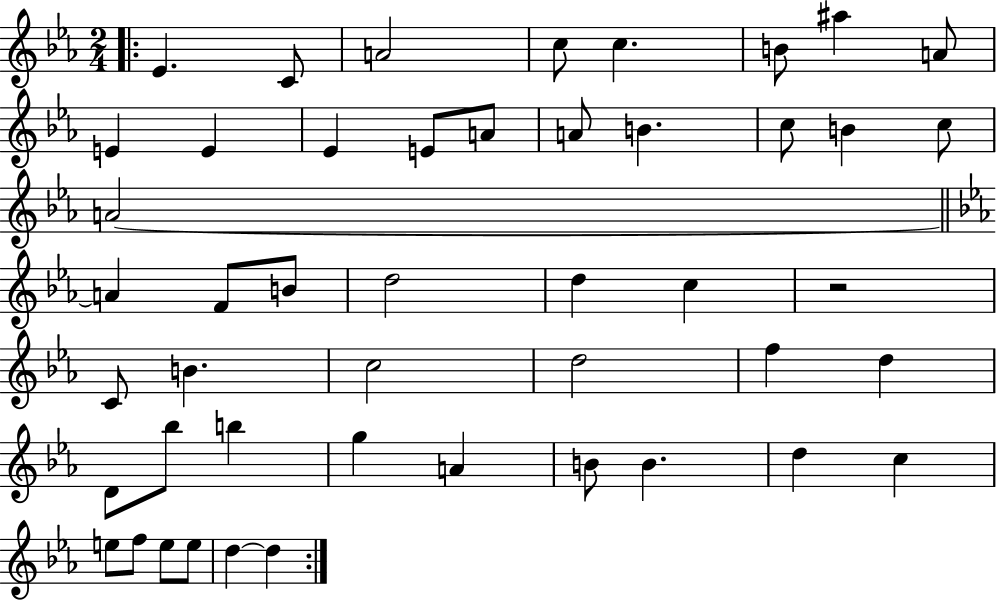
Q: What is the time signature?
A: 2/4